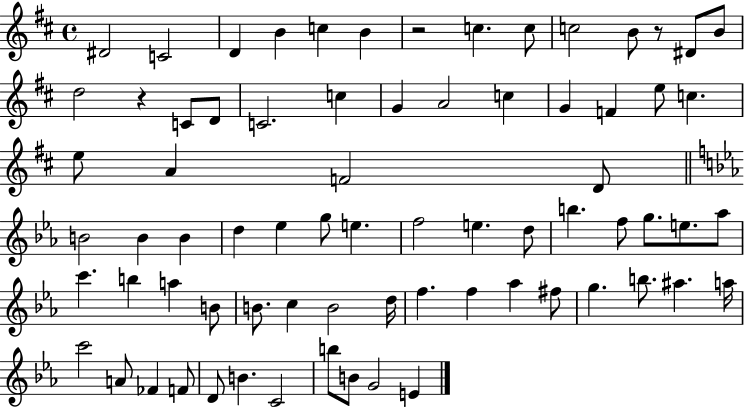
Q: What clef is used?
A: treble